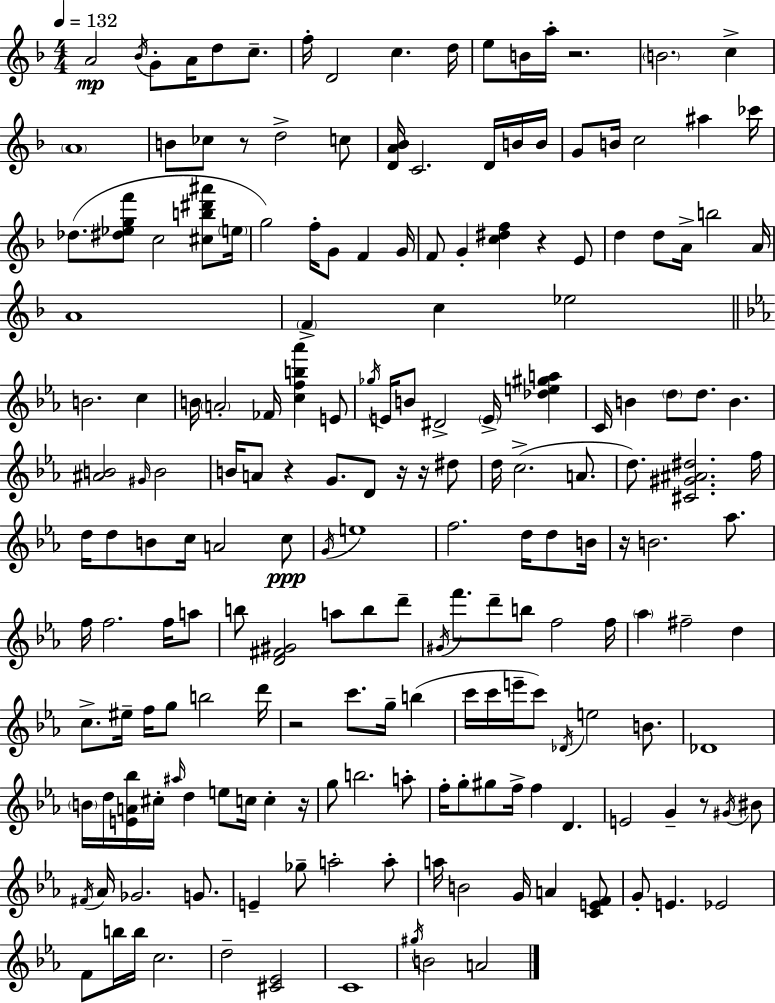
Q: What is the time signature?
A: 4/4